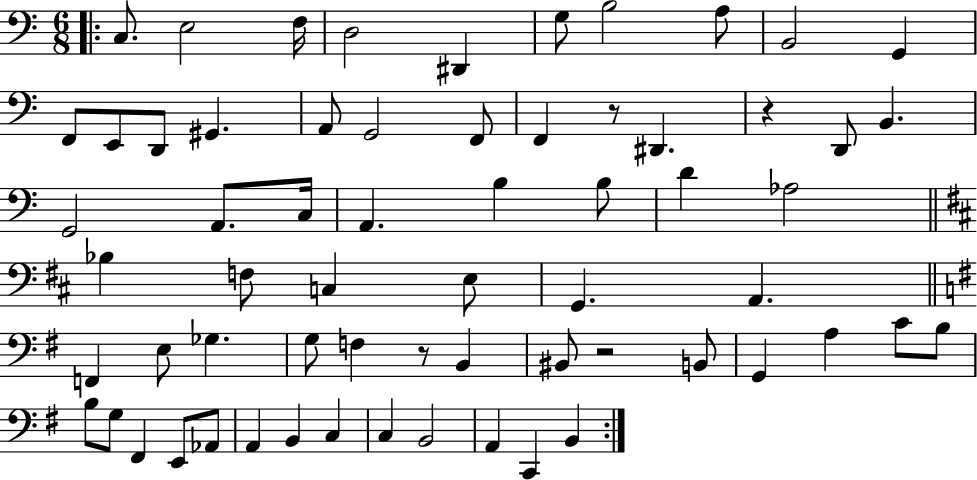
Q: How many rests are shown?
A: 4